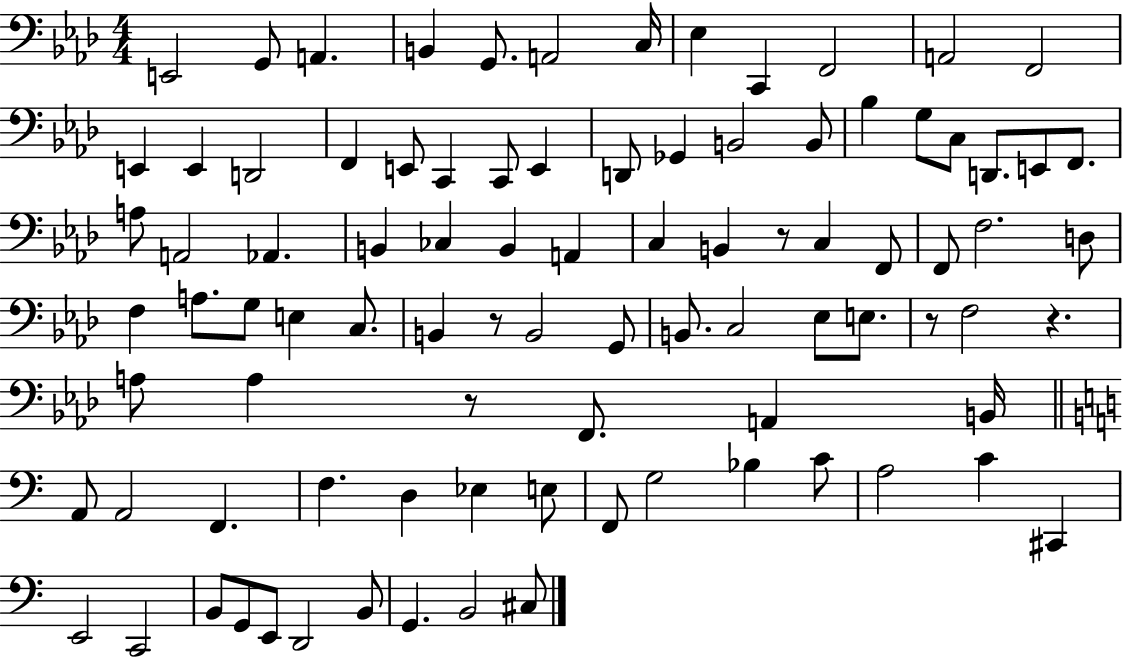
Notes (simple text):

E2/h G2/e A2/q. B2/q G2/e. A2/h C3/s Eb3/q C2/q F2/h A2/h F2/h E2/q E2/q D2/h F2/q E2/e C2/q C2/e E2/q D2/e Gb2/q B2/h B2/e Bb3/q G3/e C3/e D2/e. E2/e F2/e. A3/e A2/h Ab2/q. B2/q Cb3/q B2/q A2/q C3/q B2/q R/e C3/q F2/e F2/e F3/h. D3/e F3/q A3/e. G3/e E3/q C3/e. B2/q R/e B2/h G2/e B2/e. C3/h Eb3/e E3/e. R/e F3/h R/q. A3/e A3/q R/e F2/e. A2/q B2/s A2/e A2/h F2/q. F3/q. D3/q Eb3/q E3/e F2/e G3/h Bb3/q C4/e A3/h C4/q C#2/q E2/h C2/h B2/e G2/e E2/e D2/h B2/e G2/q. B2/h C#3/e